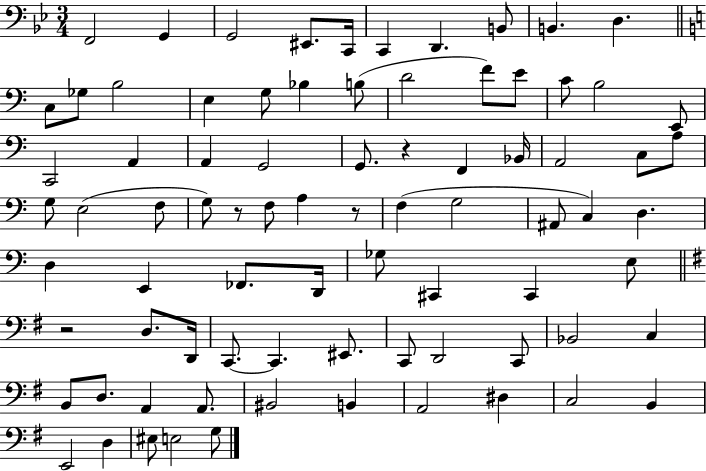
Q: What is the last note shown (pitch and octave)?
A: G3